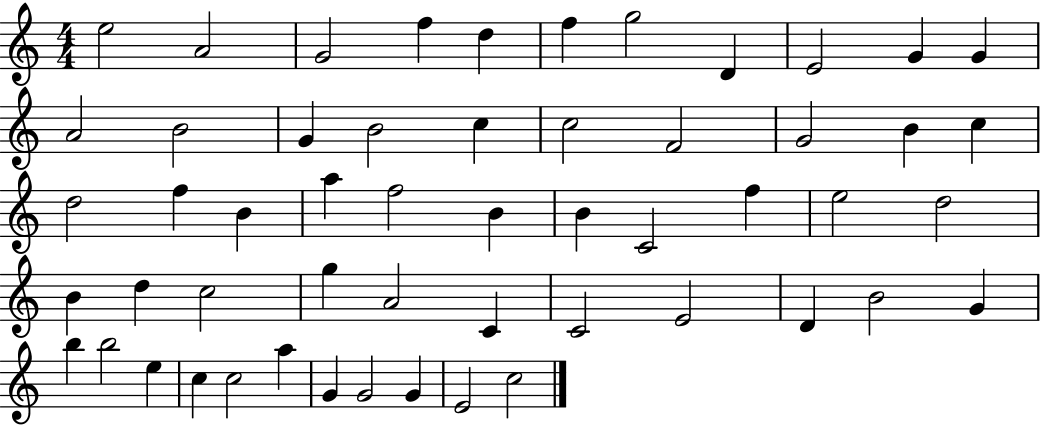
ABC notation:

X:1
T:
M:4/4
L:1/8
K:C
e4 A4 | G4 f2 d2 | f2 g4 D2 | E4 G2 G2 |
A4 B4 | G2 B4 c2 | c4 F4 | G4 B2 c2 |
d4 f2 B2 | a2 f4 B2 | B2 C4 f2 | e4 d4 |
B2 d2 c4 | g2 A4 C2 | C4 E4 | D2 B4 G2 |
b2 b4 e2 | c2 c4 a2 | G2 G4 G2 | E4 c4 |]